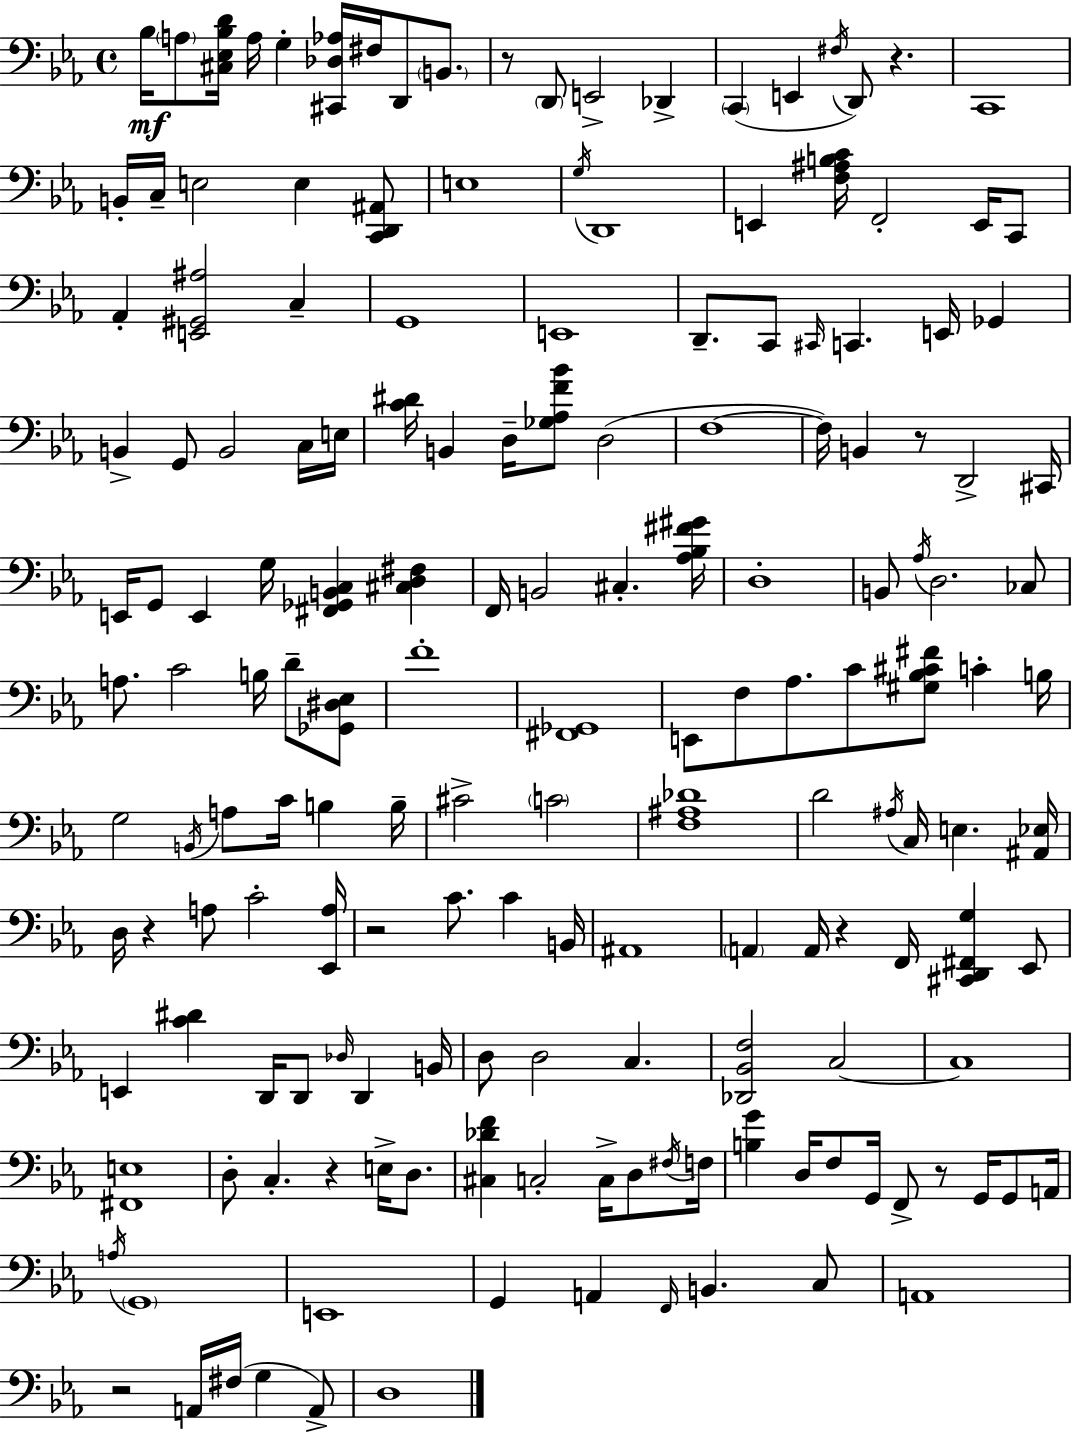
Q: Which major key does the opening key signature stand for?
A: Eb major